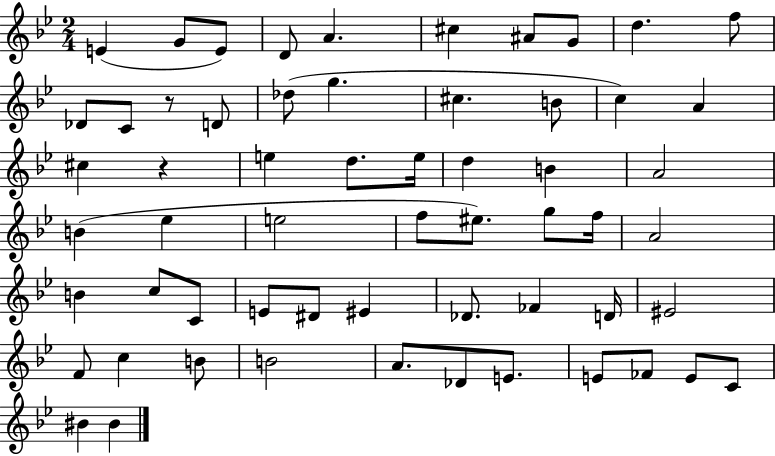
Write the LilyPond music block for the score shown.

{
  \clef treble
  \numericTimeSignature
  \time 2/4
  \key bes \major
  e'4( g'8 e'8) | d'8 a'4. | cis''4 ais'8 g'8 | d''4. f''8 | \break des'8 c'8 r8 d'8 | des''8( g''4. | cis''4. b'8 | c''4) a'4 | \break cis''4 r4 | e''4 d''8. e''16 | d''4 b'4 | a'2 | \break b'4( ees''4 | e''2 | f''8 eis''8.) g''8 f''16 | a'2 | \break b'4 c''8 c'8 | e'8 dis'8 eis'4 | des'8. fes'4 d'16 | eis'2 | \break f'8 c''4 b'8 | b'2 | a'8. des'8 e'8. | e'8 fes'8 e'8 c'8 | \break bis'4 bis'4 | \bar "|."
}